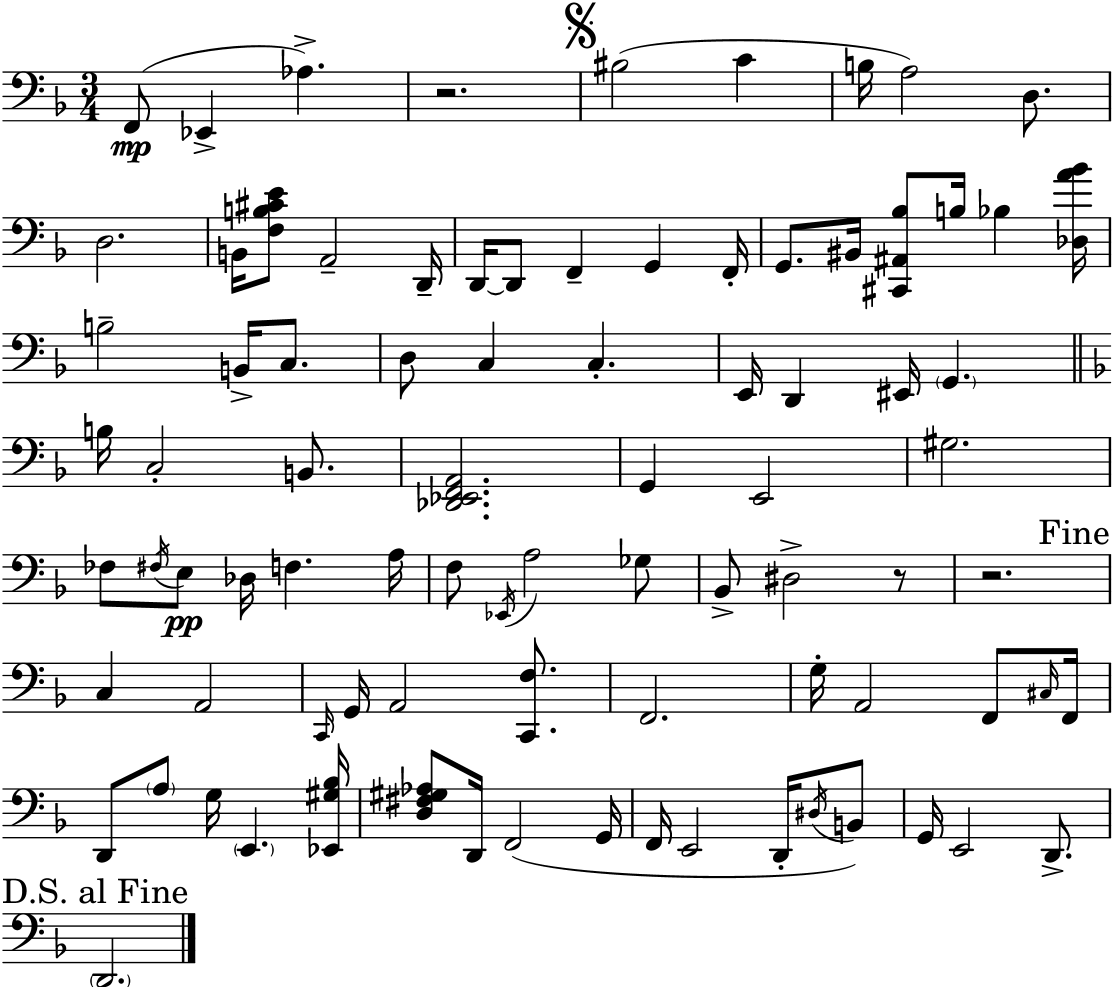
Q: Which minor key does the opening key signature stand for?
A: D minor